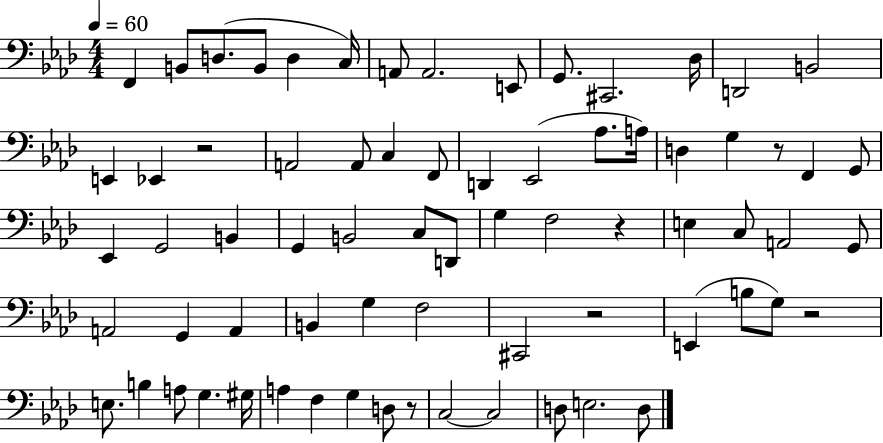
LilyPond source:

{
  \clef bass
  \numericTimeSignature
  \time 4/4
  \key aes \major
  \tempo 4 = 60
  f,4 b,8 d8.( b,8 d4 c16) | a,8 a,2. e,8 | g,8. cis,2. des16 | d,2 b,2 | \break e,4 ees,4 r2 | a,2 a,8 c4 f,8 | d,4 ees,2( aes8. a16) | d4 g4 r8 f,4 g,8 | \break ees,4 g,2 b,4 | g,4 b,2 c8 d,8 | g4 f2 r4 | e4 c8 a,2 g,8 | \break a,2 g,4 a,4 | b,4 g4 f2 | cis,2 r2 | e,4( b8 g8) r2 | \break e8. b4 a8 g4. gis16 | a4 f4 g4 d8 r8 | c2~ c2 | d8 e2. d8 | \break \bar "|."
}